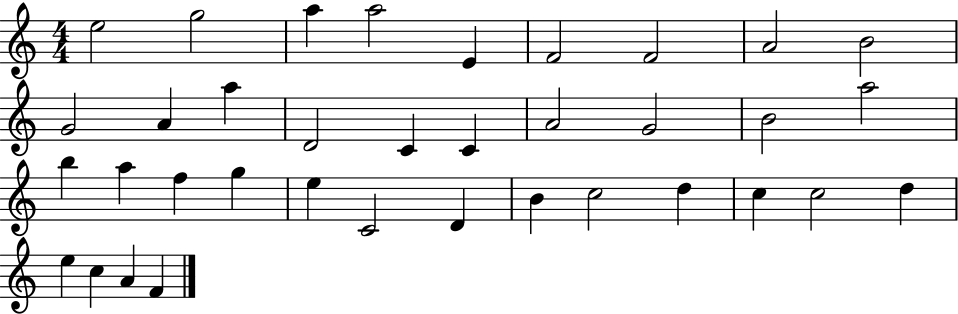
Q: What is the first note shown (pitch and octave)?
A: E5